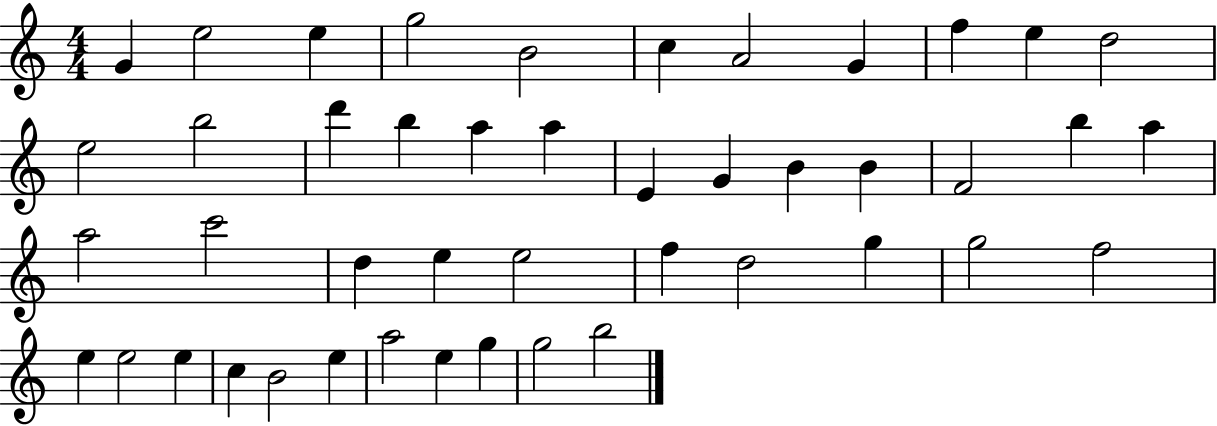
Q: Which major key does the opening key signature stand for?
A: C major